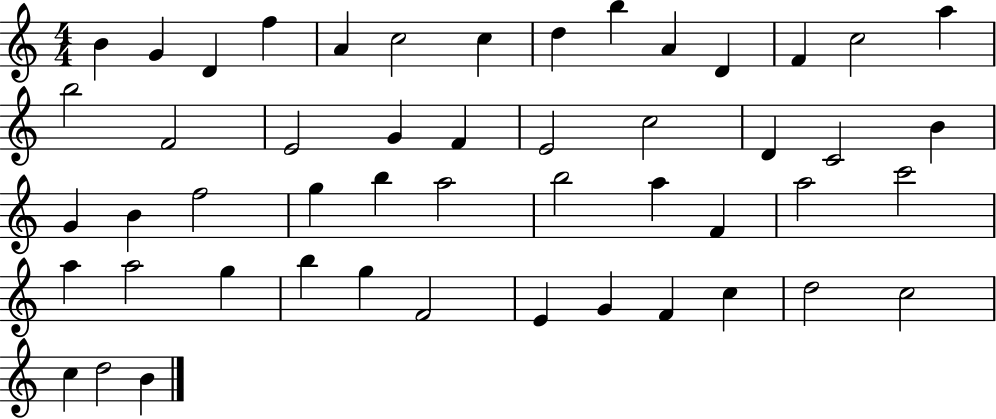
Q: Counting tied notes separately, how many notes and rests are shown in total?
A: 50